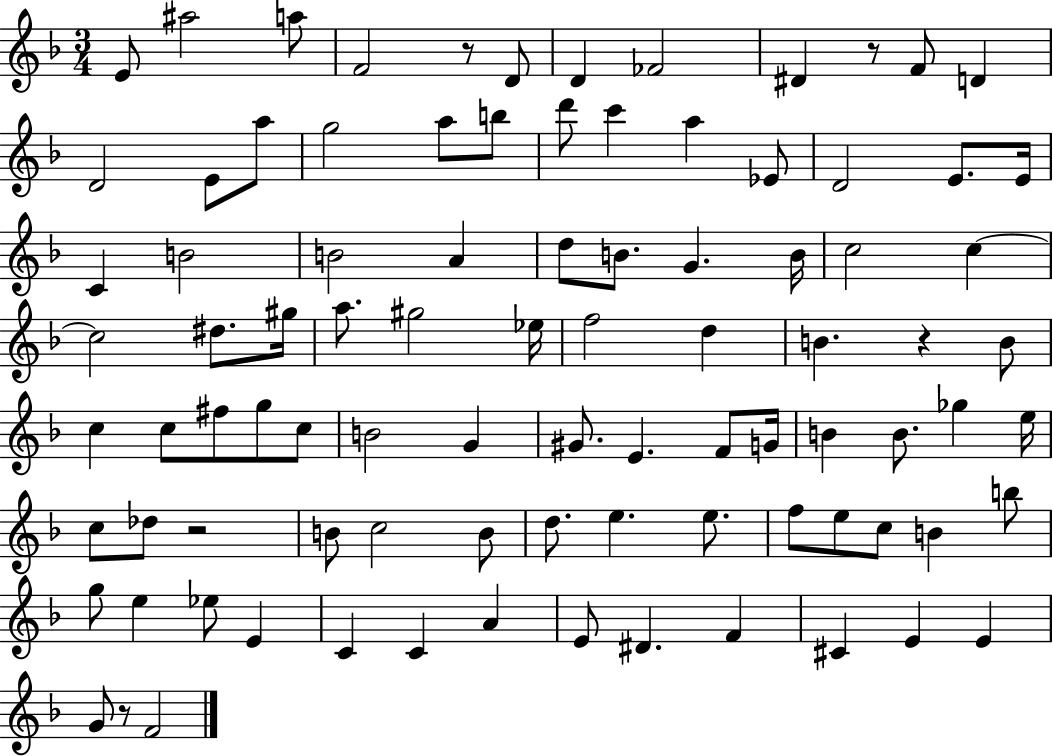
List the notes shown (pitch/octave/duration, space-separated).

E4/e A#5/h A5/e F4/h R/e D4/e D4/q Fb4/h D#4/q R/e F4/e D4/q D4/h E4/e A5/e G5/h A5/e B5/e D6/e C6/q A5/q Eb4/e D4/h E4/e. E4/s C4/q B4/h B4/h A4/q D5/e B4/e. G4/q. B4/s C5/h C5/q C5/h D#5/e. G#5/s A5/e. G#5/h Eb5/s F5/h D5/q B4/q. R/q B4/e C5/q C5/e F#5/e G5/e C5/e B4/h G4/q G#4/e. E4/q. F4/e G4/s B4/q B4/e. Gb5/q E5/s C5/e Db5/e R/h B4/e C5/h B4/e D5/e. E5/q. E5/e. F5/e E5/e C5/e B4/q B5/e G5/e E5/q Eb5/e E4/q C4/q C4/q A4/q E4/e D#4/q. F4/q C#4/q E4/q E4/q G4/e R/e F4/h